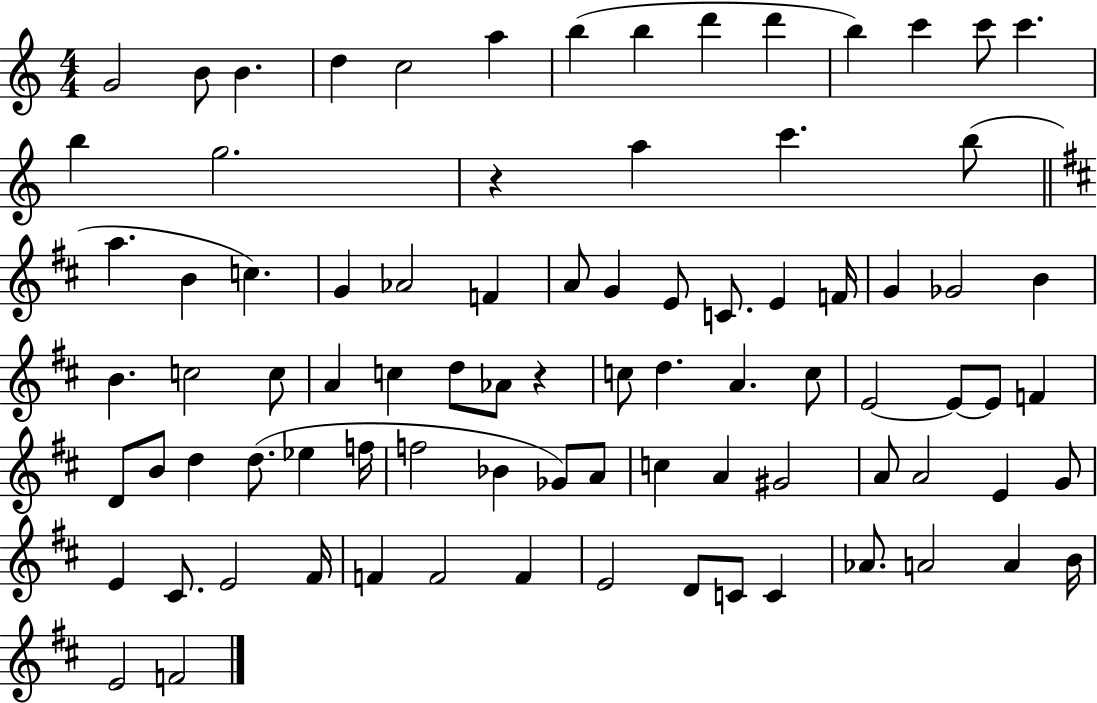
G4/h B4/e B4/q. D5/q C5/h A5/q B5/q B5/q D6/q D6/q B5/q C6/q C6/e C6/q. B5/q G5/h. R/q A5/q C6/q. B5/e A5/q. B4/q C5/q. G4/q Ab4/h F4/q A4/e G4/q E4/e C4/e. E4/q F4/s G4/q Gb4/h B4/q B4/q. C5/h C5/e A4/q C5/q D5/e Ab4/e R/q C5/e D5/q. A4/q. C5/e E4/h E4/e E4/e F4/q D4/e B4/e D5/q D5/e. Eb5/q F5/s F5/h Bb4/q Gb4/e A4/e C5/q A4/q G#4/h A4/e A4/h E4/q G4/e E4/q C#4/e. E4/h F#4/s F4/q F4/h F4/q E4/h D4/e C4/e C4/q Ab4/e. A4/h A4/q B4/s E4/h F4/h